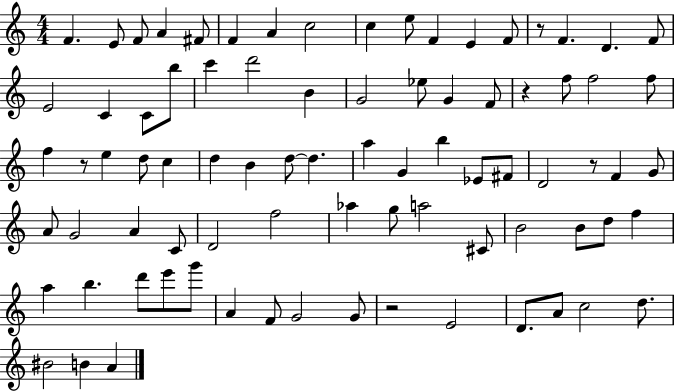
X:1
T:
M:4/4
L:1/8
K:C
F3 E F A2 ^F | F2 A2 c4 | c2 e F2 E2 F | z F3 D3 F |
E4 C2 C b | c'2 d'4 B2 | G4 _e G2 F | z2 f f4 f |
f2 z e2 d c2 | d2 B2 d- d3 | a2 G2 b2 _E ^F | D4 z F2 G |
A G4 A2 C | D4 f4 | _a2 g =a4 ^C | B4 B d f2 |
a2 b3 d' e' g' | A2 F G4 G | z4 E4 | D3/2 A c4 d3/2 |
^B4 =B2 A2 |]